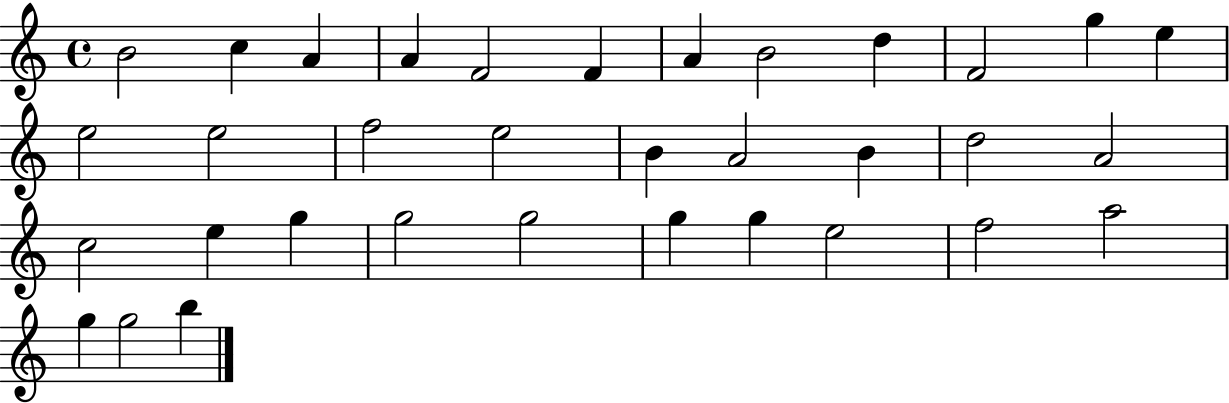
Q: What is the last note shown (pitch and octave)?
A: B5